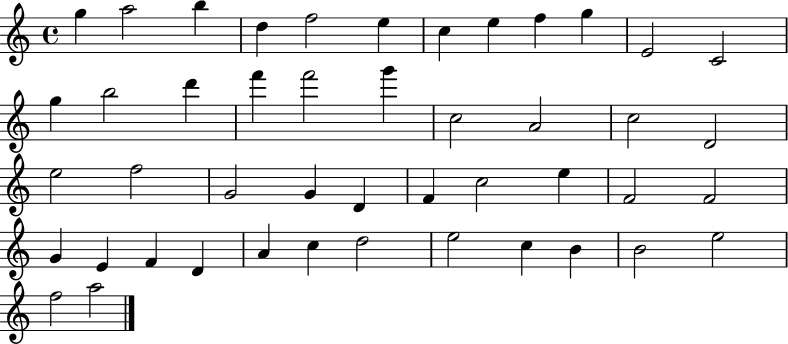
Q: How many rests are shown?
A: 0